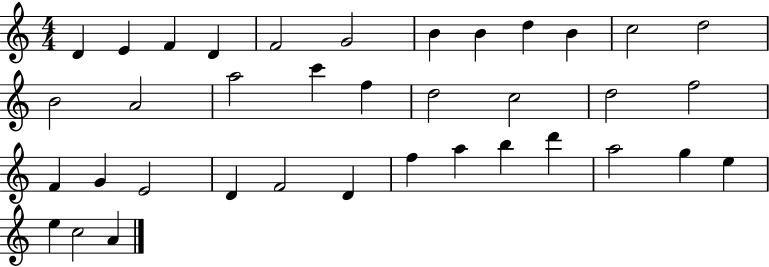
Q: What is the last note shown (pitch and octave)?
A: A4